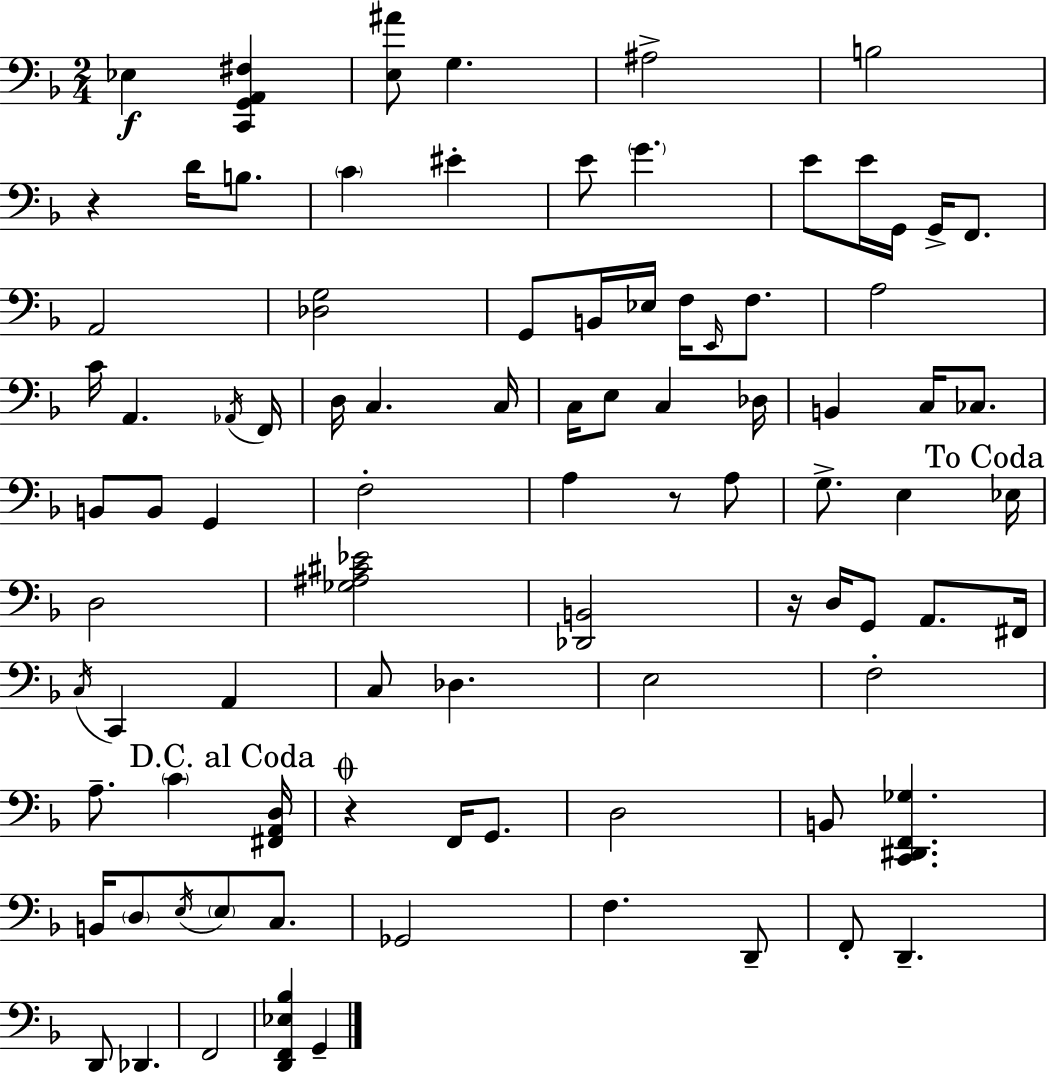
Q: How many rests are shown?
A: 4